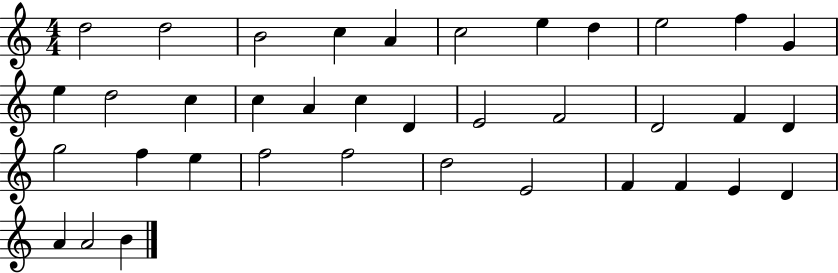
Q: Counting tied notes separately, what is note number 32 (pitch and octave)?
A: F4